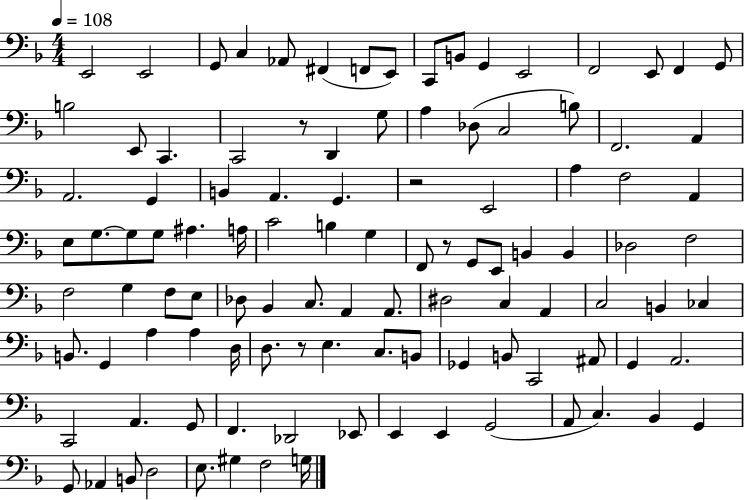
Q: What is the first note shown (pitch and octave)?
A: E2